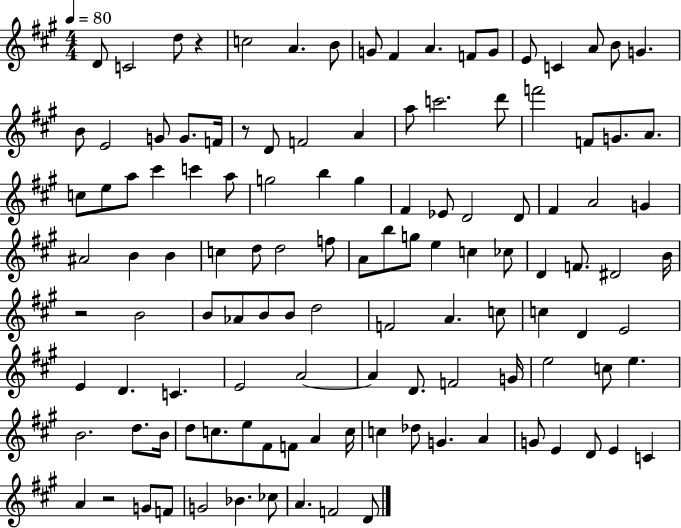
D4/e C4/h D5/e R/q C5/h A4/q. B4/e G4/e F#4/q A4/q. F4/e G4/e E4/e C4/q A4/e B4/e G4/q. B4/e E4/h G4/e G4/e. F4/s R/e D4/e F4/h A4/q A5/e C6/h. D6/e F6/h F4/e G4/e. A4/e. C5/e E5/e A5/e C#6/q C6/q A5/e G5/h B5/q G5/q F#4/q Eb4/e D4/h D4/e F#4/q A4/h G4/q A#4/h B4/q B4/q C5/q D5/e D5/h F5/e A4/e B5/e G5/e E5/q C5/q Cb5/e D4/q F4/e. D#4/h B4/s R/h B4/h B4/e Ab4/e B4/e B4/e D5/h F4/h A4/q. C5/e C5/q D4/q E4/h E4/q D4/q. C4/q. E4/h A4/h A4/q D4/e. F4/h G4/s E5/h C5/e E5/q. B4/h. D5/e. B4/s D5/e C5/e. E5/e F#4/e F4/e A4/q C5/s C5/q Db5/e G4/q. A4/q G4/e E4/q D4/e E4/q C4/q A4/q R/h G4/e F4/e G4/h Bb4/q. Cb5/e A4/q. F4/h D4/e